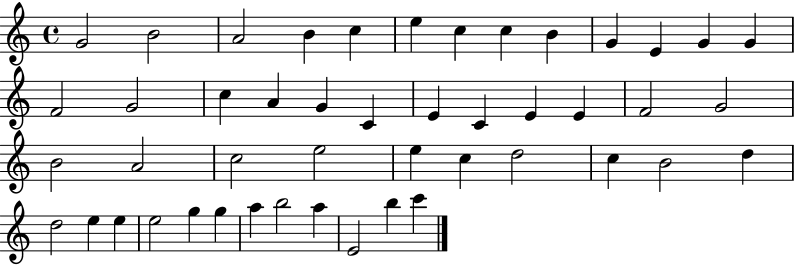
{
  \clef treble
  \time 4/4
  \defaultTimeSignature
  \key c \major
  g'2 b'2 | a'2 b'4 c''4 | e''4 c''4 c''4 b'4 | g'4 e'4 g'4 g'4 | \break f'2 g'2 | c''4 a'4 g'4 c'4 | e'4 c'4 e'4 e'4 | f'2 g'2 | \break b'2 a'2 | c''2 e''2 | e''4 c''4 d''2 | c''4 b'2 d''4 | \break d''2 e''4 e''4 | e''2 g''4 g''4 | a''4 b''2 a''4 | e'2 b''4 c'''4 | \break \bar "|."
}